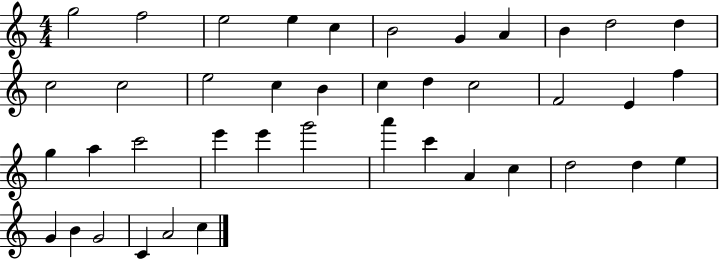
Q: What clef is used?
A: treble